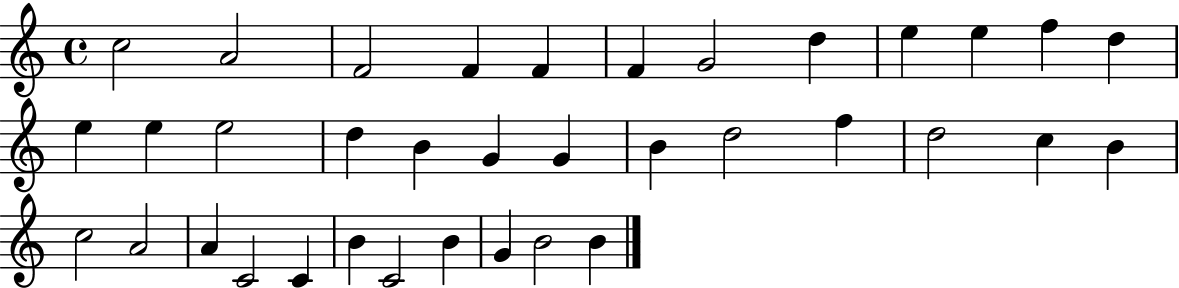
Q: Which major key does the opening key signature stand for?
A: C major